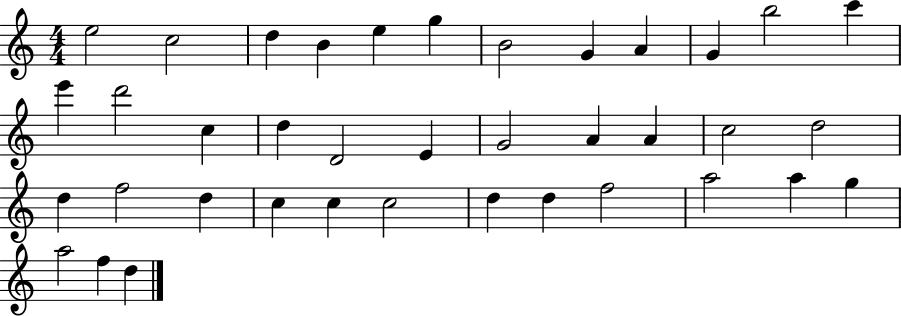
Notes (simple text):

E5/h C5/h D5/q B4/q E5/q G5/q B4/h G4/q A4/q G4/q B5/h C6/q E6/q D6/h C5/q D5/q D4/h E4/q G4/h A4/q A4/q C5/h D5/h D5/q F5/h D5/q C5/q C5/q C5/h D5/q D5/q F5/h A5/h A5/q G5/q A5/h F5/q D5/q